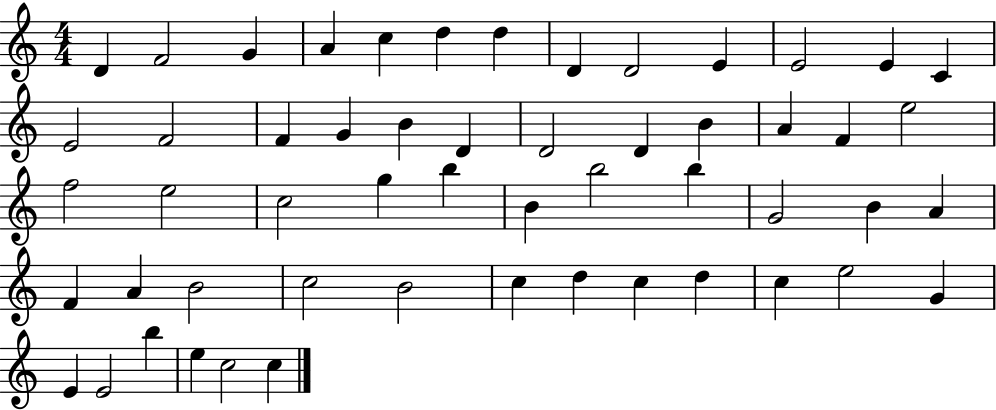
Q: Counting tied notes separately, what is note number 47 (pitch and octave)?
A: E5